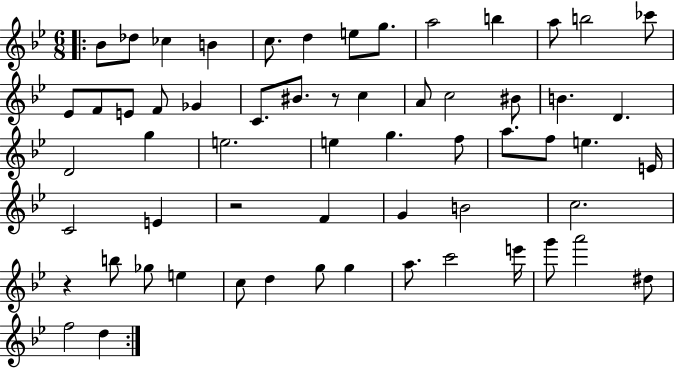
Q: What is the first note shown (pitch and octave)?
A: Bb4